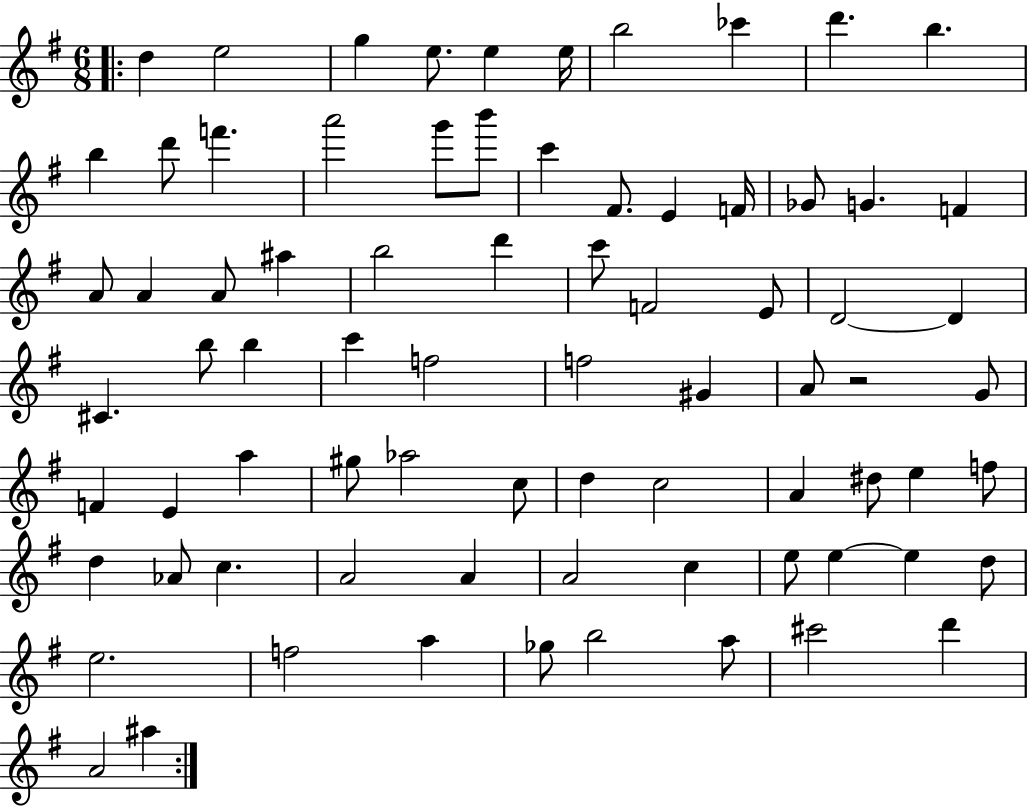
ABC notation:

X:1
T:
M:6/8
L:1/8
K:G
|: d2 e4 | g2 e3/2 e2 e/2 | b4 _c'2 | d'3 b3 |
b2 d' =f'3 | a'4 g' b' | c'2 F3/2 E2 =F/2 | _G =G3 =F2 |
A A2 A ^a2 | b4 d'2 | c' =F4 E | D4- D2 |
^C3 b b2 | c'2 =f4 | =f4 ^G2 | A z4 G |
=F2 E2 a2 | ^g _a4 c | d2 c4 | A2 ^d e2 =f |
d2 _A c3 | A4 A2 | A4 c2 | e e2- e2 d |
e6 | =f4 a2 | _g b4 a | ^c'4 d'2 |
A4 ^a2 :|